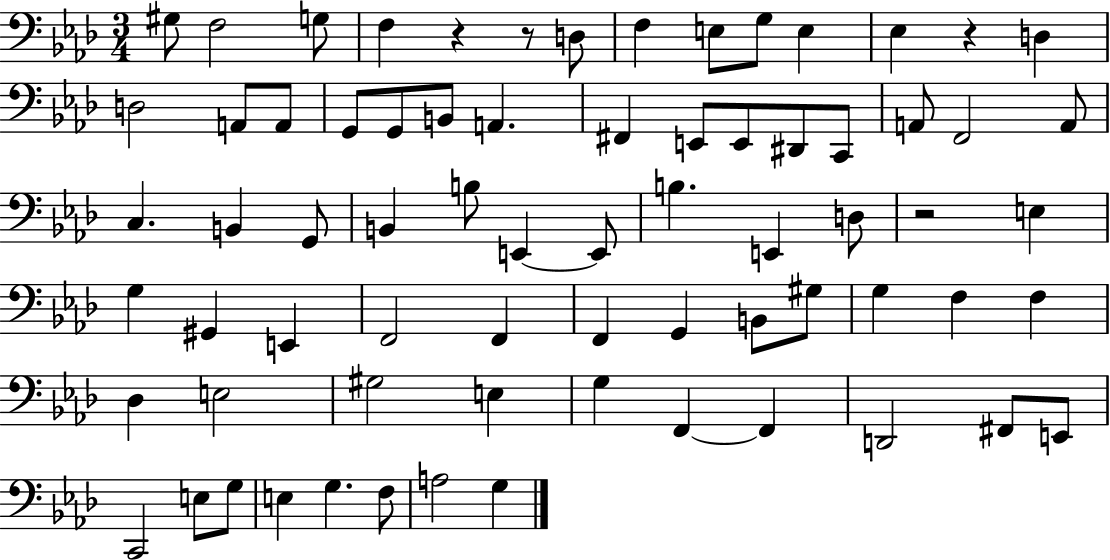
X:1
T:
M:3/4
L:1/8
K:Ab clef=bass
^G, F,4 =G, | F,2 z2 z =D, | F,2 =E, G, =E,2 | E,2 z2 =D,2 |
=D,4 =A,, =A,, | G,, G,, =B,, =A,,3 | ^F,,2 =E,, =E,, ^D,, C,, | =A,, F,,4 =A,, |
C,3 =B,,2 G,, | =B,,2 =B, =E,,2- =E,, | =B,3 =E,,2 =D, | z4 =E,2 |
G,2 ^G,,2 =E,,2 | F,,4 F,,2 | F,,2 G,,2 =B,, ^G, | G,2 F,2 F,2 |
D,2 =E,4 | ^G,4 =E,2 | G,2 F,,2- F,,2 | =D,,4 ^F,, =E,, |
C,,4 =E, G, | =E,2 G,3 F, | =A,4 G,2 |]